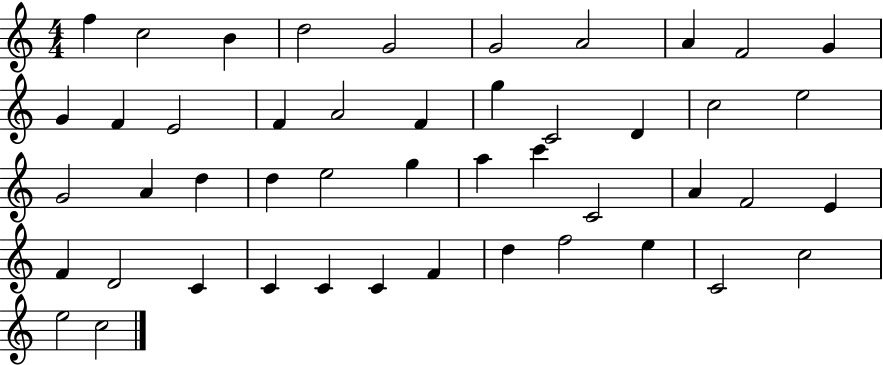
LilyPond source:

{
  \clef treble
  \numericTimeSignature
  \time 4/4
  \key c \major
  f''4 c''2 b'4 | d''2 g'2 | g'2 a'2 | a'4 f'2 g'4 | \break g'4 f'4 e'2 | f'4 a'2 f'4 | g''4 c'2 d'4 | c''2 e''2 | \break g'2 a'4 d''4 | d''4 e''2 g''4 | a''4 c'''4 c'2 | a'4 f'2 e'4 | \break f'4 d'2 c'4 | c'4 c'4 c'4 f'4 | d''4 f''2 e''4 | c'2 c''2 | \break e''2 c''2 | \bar "|."
}